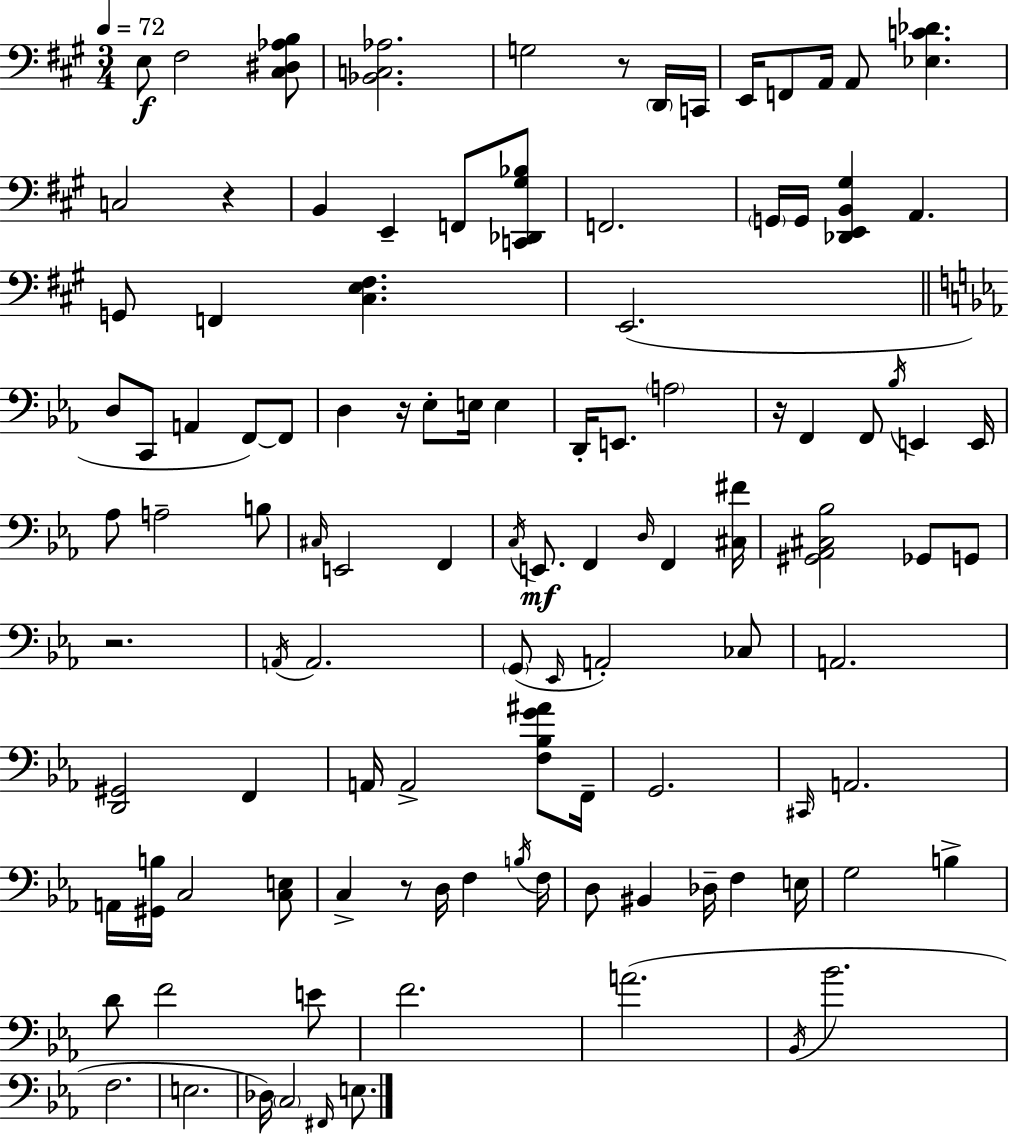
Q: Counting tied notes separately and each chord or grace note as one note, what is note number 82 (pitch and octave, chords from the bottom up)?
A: B3